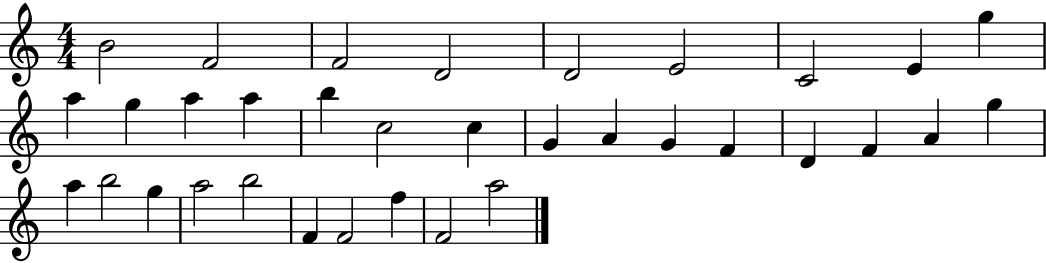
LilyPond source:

{
  \clef treble
  \numericTimeSignature
  \time 4/4
  \key c \major
  b'2 f'2 | f'2 d'2 | d'2 e'2 | c'2 e'4 g''4 | \break a''4 g''4 a''4 a''4 | b''4 c''2 c''4 | g'4 a'4 g'4 f'4 | d'4 f'4 a'4 g''4 | \break a''4 b''2 g''4 | a''2 b''2 | f'4 f'2 f''4 | f'2 a''2 | \break \bar "|."
}